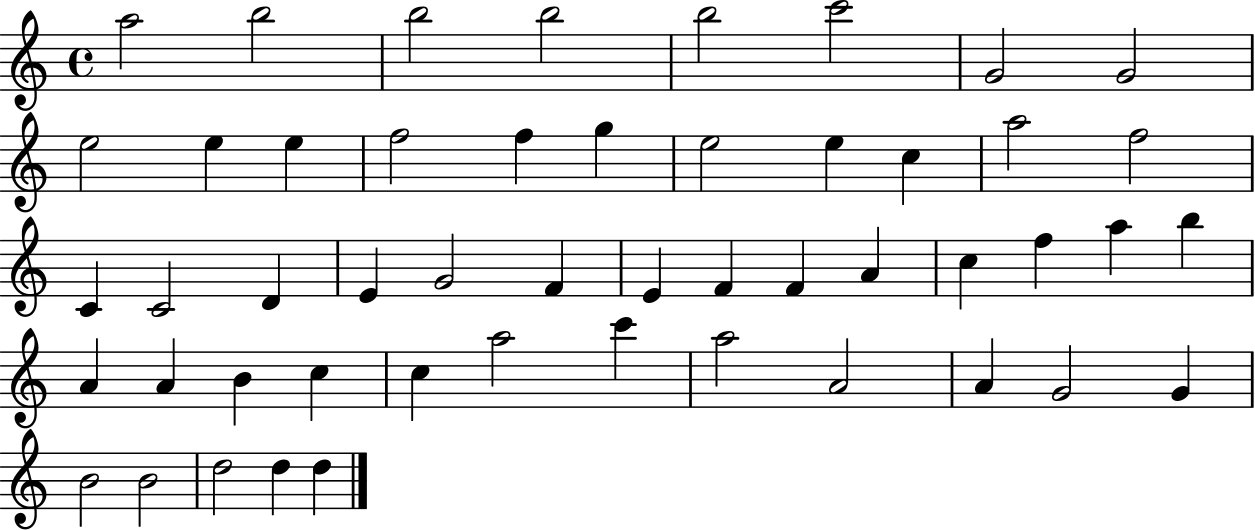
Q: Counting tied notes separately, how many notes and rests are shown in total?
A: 50